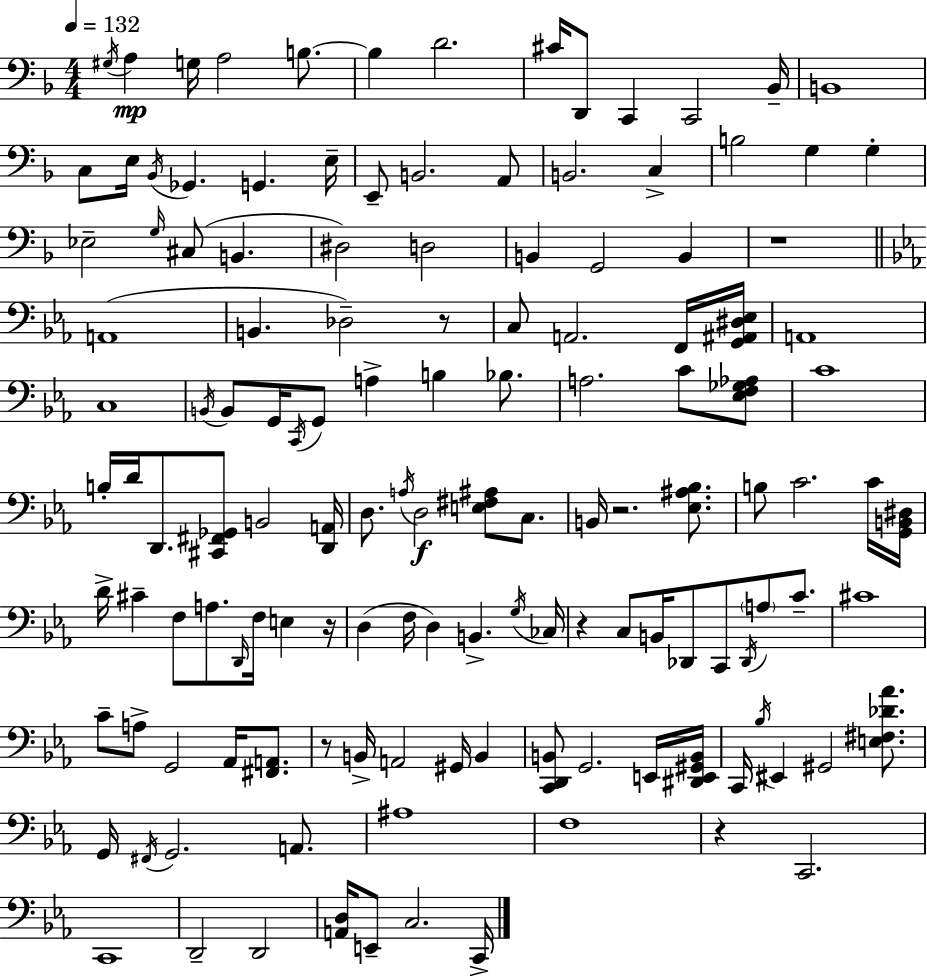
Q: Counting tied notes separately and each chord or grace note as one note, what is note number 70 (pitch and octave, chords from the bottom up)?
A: [Eb3,A#3,Bb3]